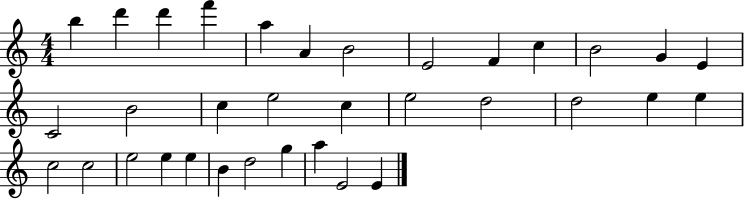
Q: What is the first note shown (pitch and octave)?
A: B5